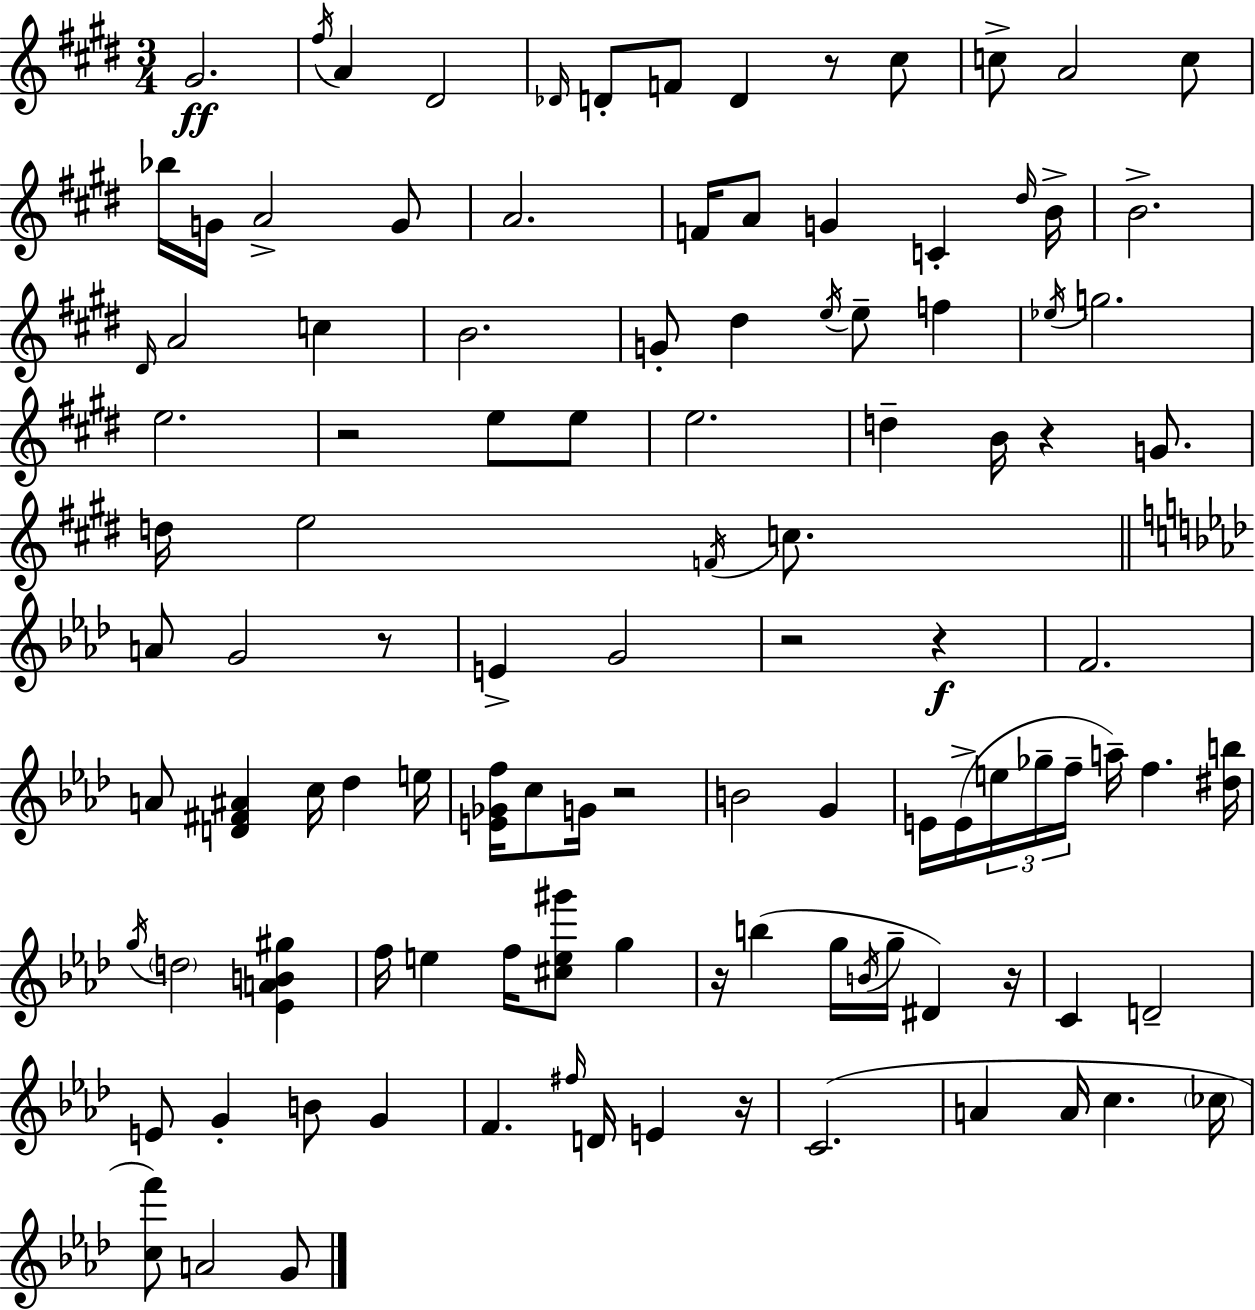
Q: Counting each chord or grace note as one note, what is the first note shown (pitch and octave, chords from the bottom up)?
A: G#4